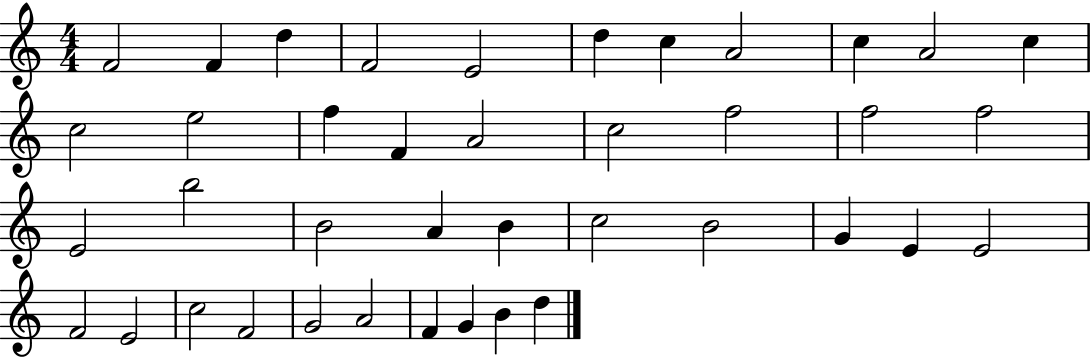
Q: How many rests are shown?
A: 0